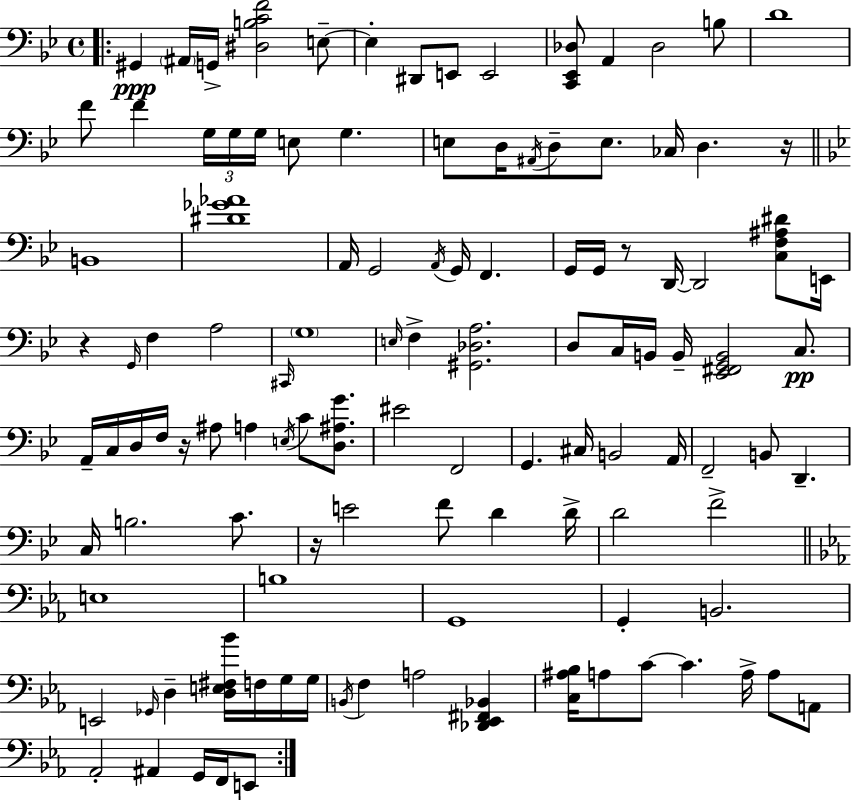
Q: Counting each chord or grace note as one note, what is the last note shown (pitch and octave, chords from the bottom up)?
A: E2